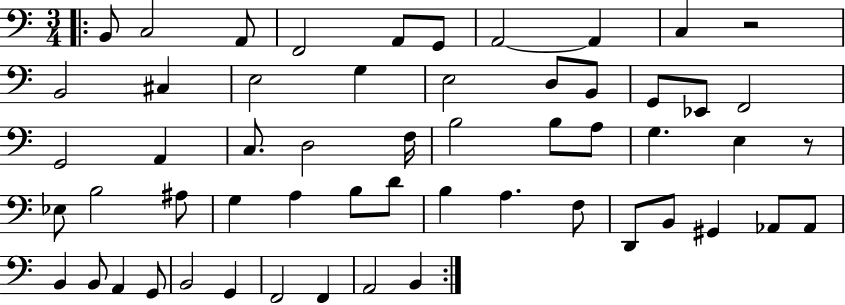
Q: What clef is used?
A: bass